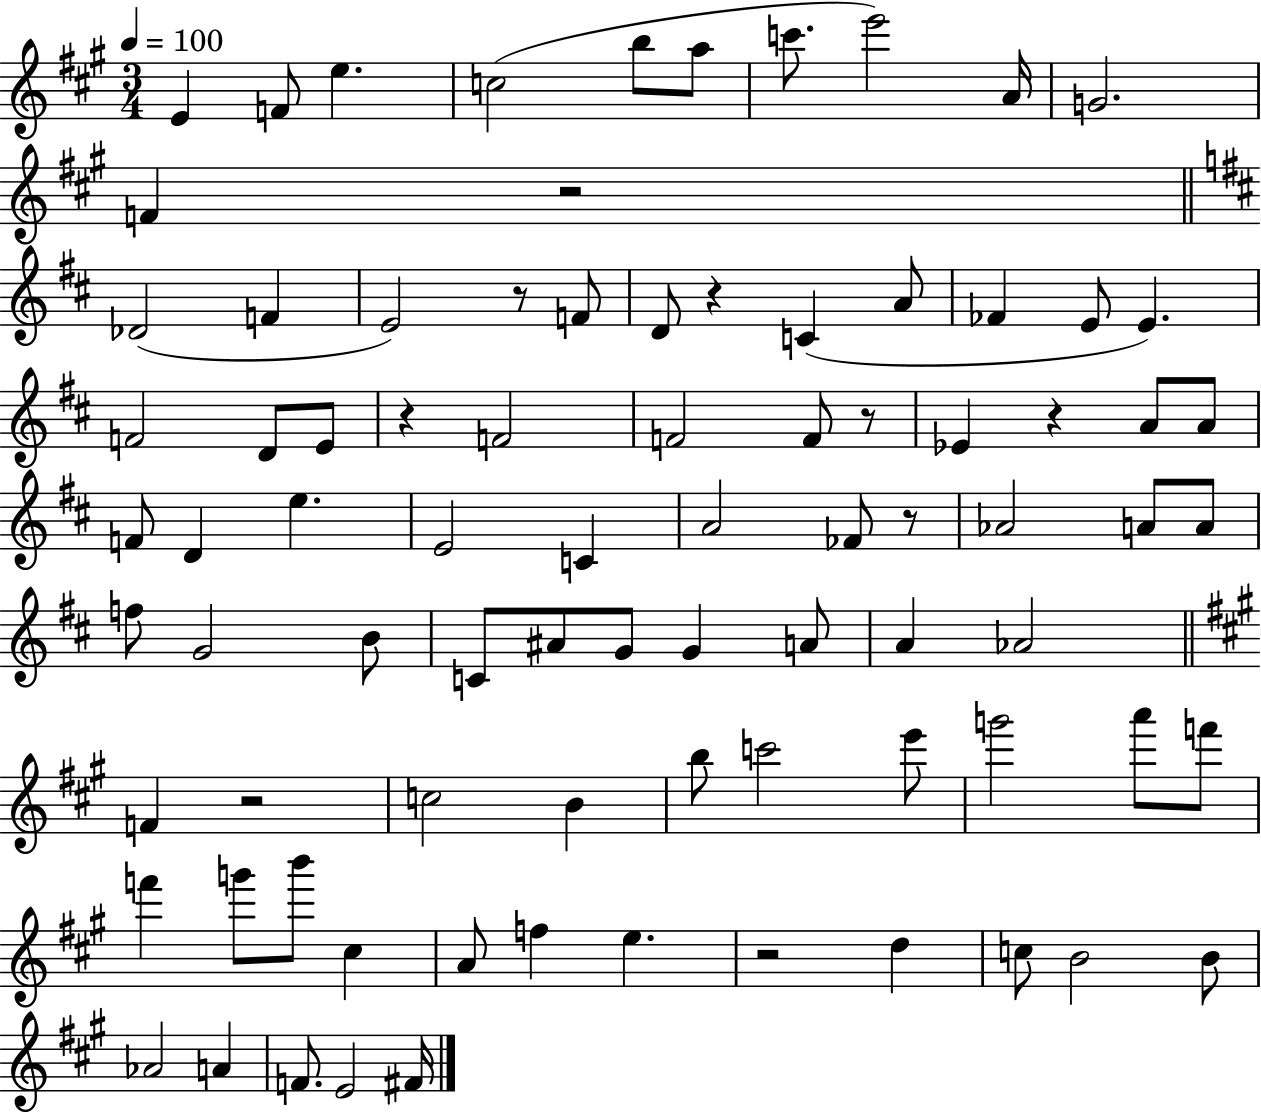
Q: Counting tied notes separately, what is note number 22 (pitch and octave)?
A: F4